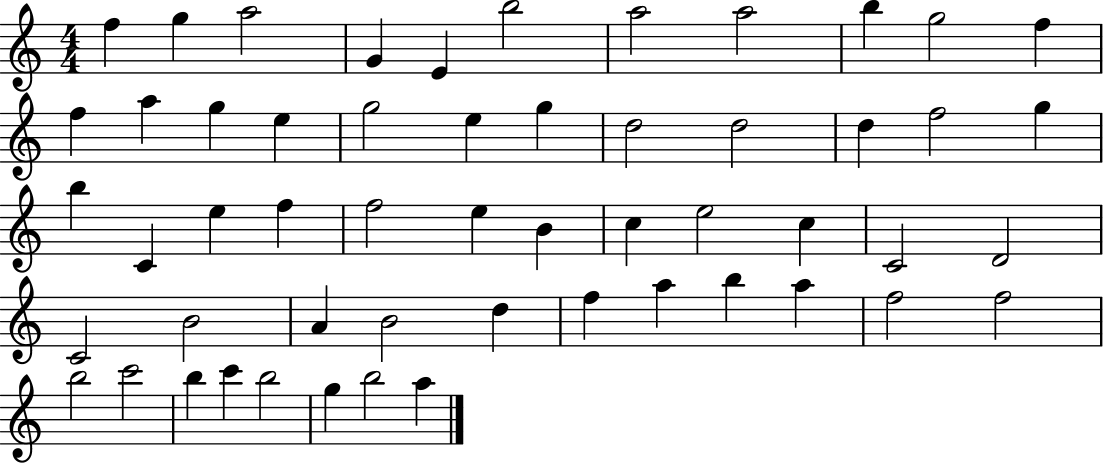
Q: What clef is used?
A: treble